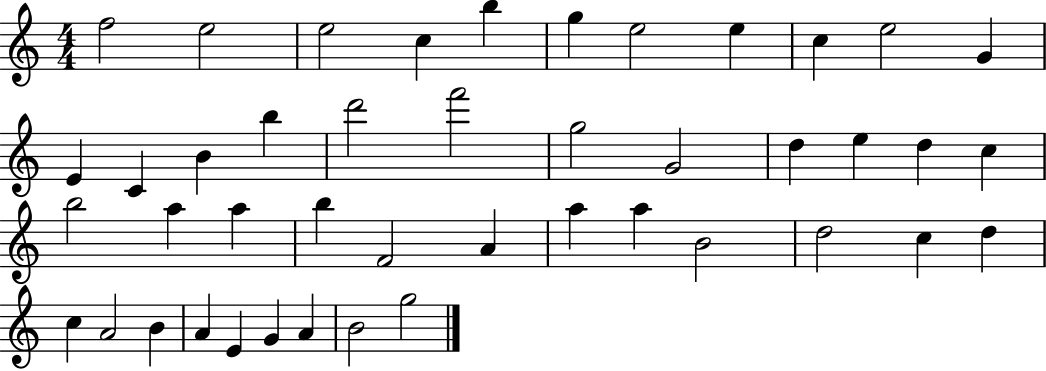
X:1
T:
M:4/4
L:1/8
K:C
f4 e4 | e4 c2 b2 | g2 e4 e2 | c2 e4 G2 |
E2 C2 B2 b2 | d'4 f'4 | g4 G4 | d2 e2 d2 c2 |
b4 a2 a2 | b2 F4 A2 | a2 a2 B4 | d4 c2 d2 |
c2 A4 B2 | A2 E2 G2 A2 | B4 g4 |]